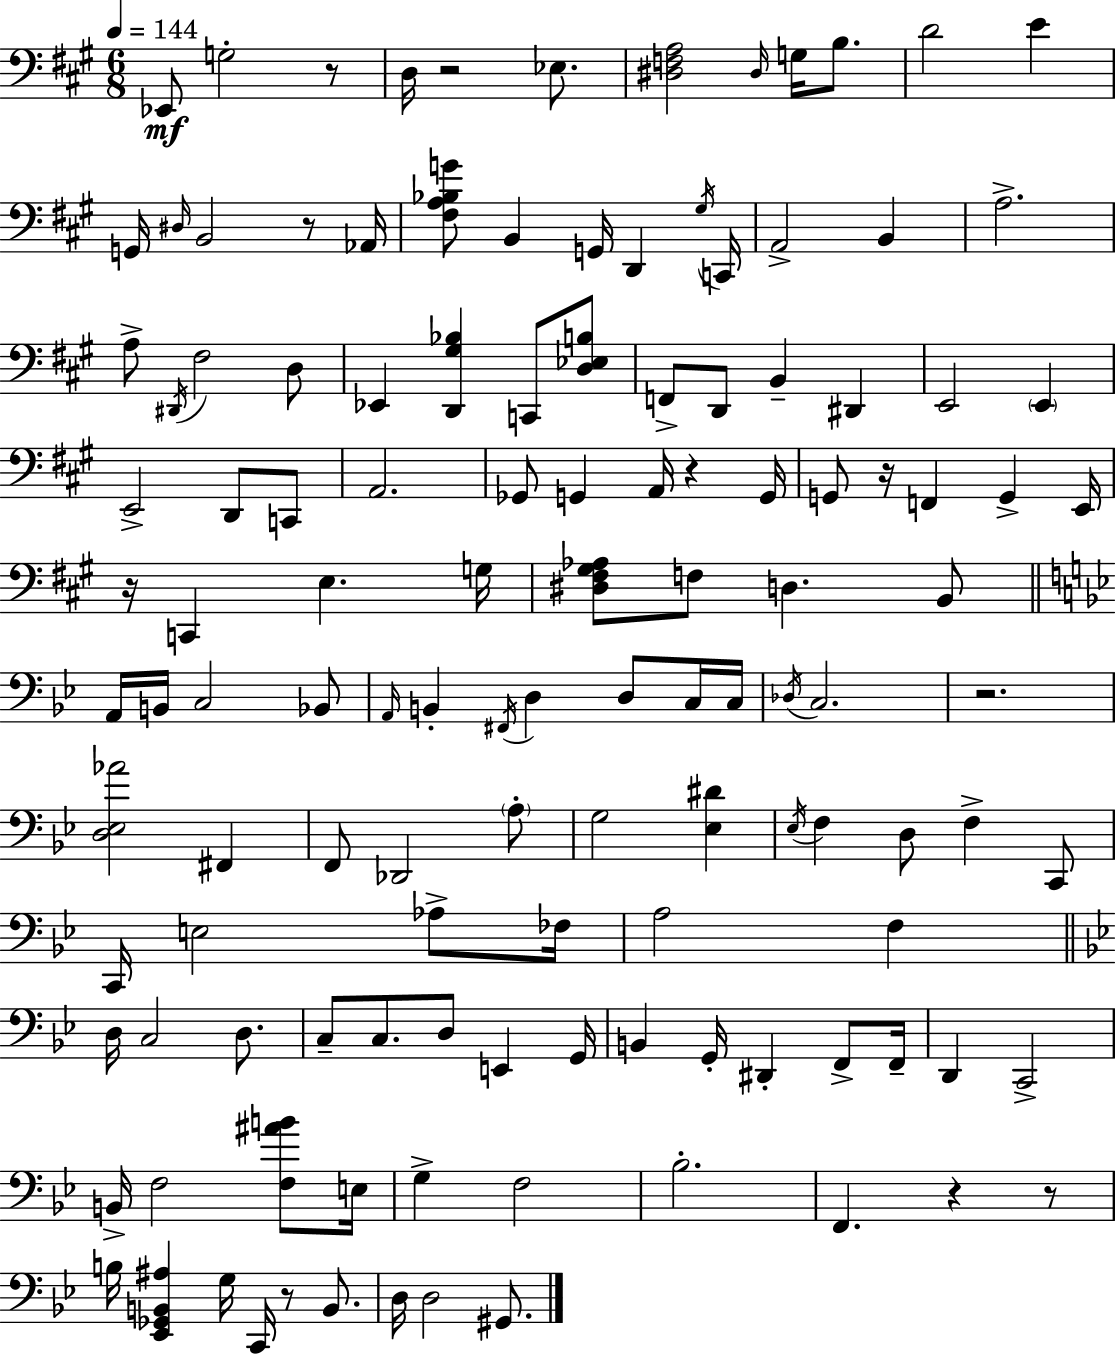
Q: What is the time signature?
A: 6/8